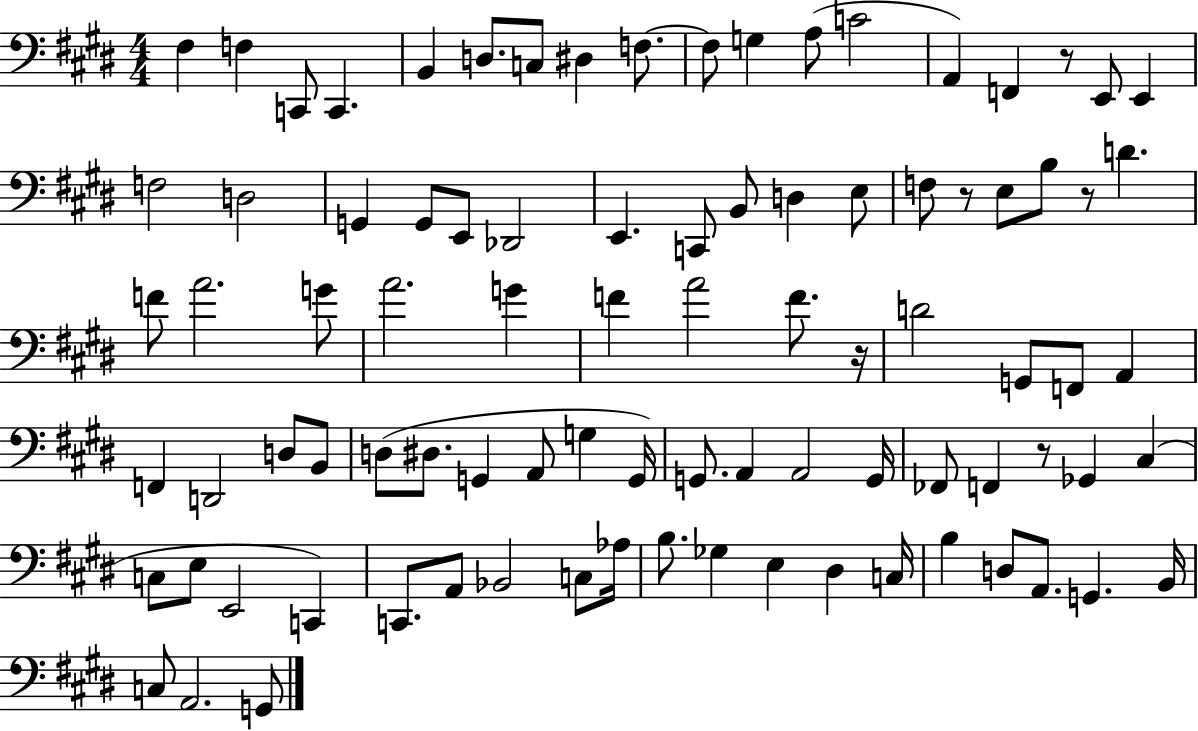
F#3/q F3/q C2/e C2/q. B2/q D3/e. C3/e D#3/q F3/e. F3/e G3/q A3/e C4/h A2/q F2/q R/e E2/e E2/q F3/h D3/h G2/q G2/e E2/e Db2/h E2/q. C2/e B2/e D3/q E3/e F3/e R/e E3/e B3/e R/e D4/q. F4/e A4/h. G4/e A4/h. G4/q F4/q A4/h F4/e. R/s D4/h G2/e F2/e A2/q F2/q D2/h D3/e B2/e D3/e D#3/e. G2/q A2/e G3/q G2/s G2/e. A2/q A2/h G2/s Fb2/e F2/q R/e Gb2/q C#3/q C3/e E3/e E2/h C2/q C2/e. A2/e Bb2/h C3/e Ab3/s B3/e. Gb3/q E3/q D#3/q C3/s B3/q D3/e A2/e. G2/q. B2/s C3/e A2/h. G2/e